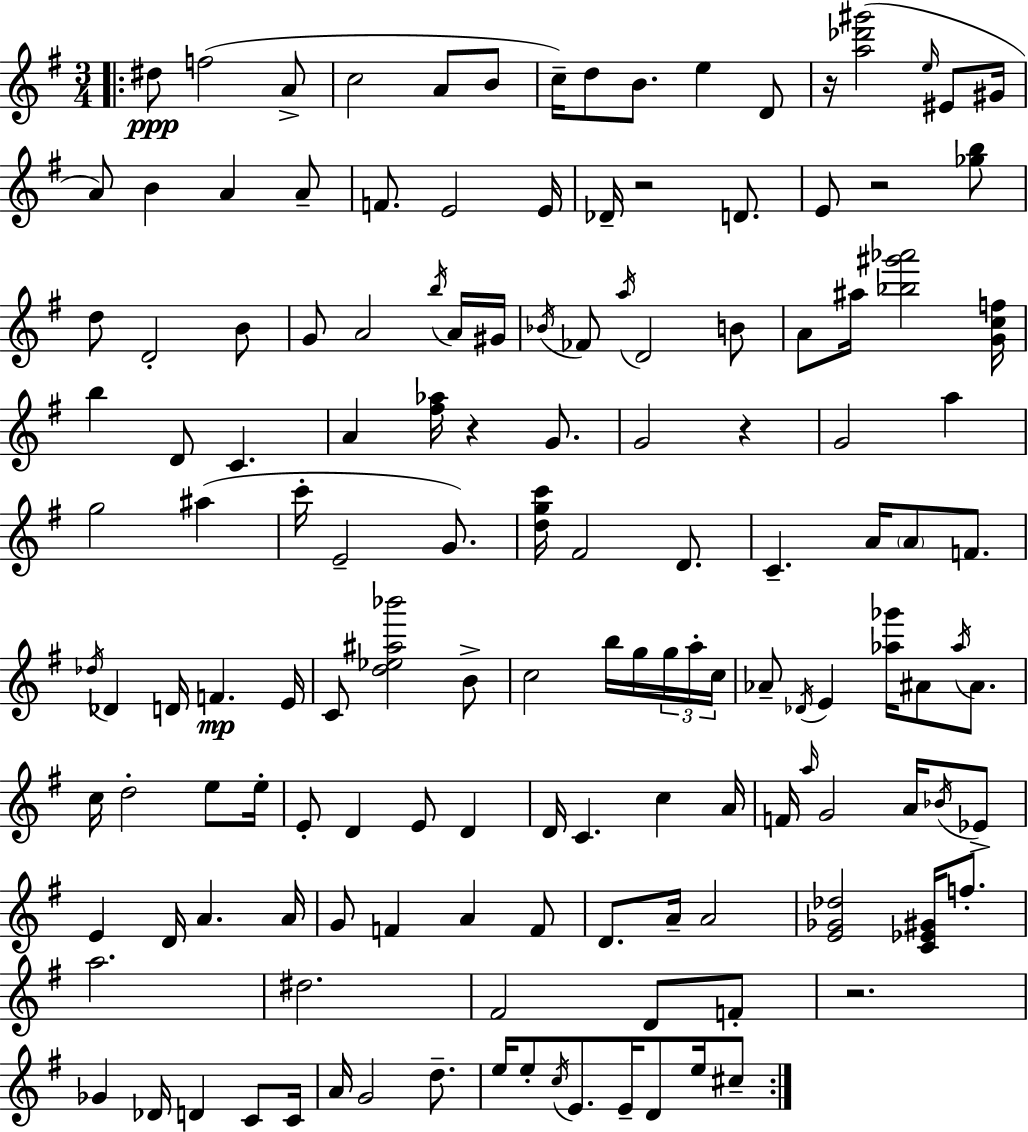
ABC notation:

X:1
T:
M:3/4
L:1/8
K:G
|: !ppp!^d (=f4 !accent!A | c4 A B | !tenuto!c/2) d B3/2 e2 D | z/2 ([a_d'^g']4 {e/2} ^E ^G/2 |
A) B2 A2 !tenuto!A | =F3/2 E4 E/2 | !tenuto!_D/2 z4 =D3/2 | E z4 [_gb] |
d .D4 B | G A4 {/b/2} A/2 ^G/2 | {/_B/2} _F {/a/2} D4 =B | A ^a/2 [_b^g'_a']4 [=Gc=f]/2 |
b2 D C3 | A2 [f_a]/2 z2 G3/2 | G4 z2 | G4 a2 |
g4 (^a2 | .c'/2 !tenuto!E4 G3/2) | [dgc']/2 F4 D3/2 | !tenuto!C3 A/2 A =F3/2 |
{/_d/2} _D2 =D/2 !mp!=F3 E/2 | C [d_e^a_b']4 !accent!=B | c4 b/2 g/2 (3g/2 .a/2 c/2 | !tenuto!_A {/_D/2} E2 [_a_g']/2 ^A {/_a/2} ^A3/2 |
c/2 .d4 e .e/2 | .E D2 E D2 | D/2 C3 c2 A/2 | =F/2 {a/2} G4 A/2 {/_B/2} !accent!_E |
E2 D/2 A3 A/2 | G =F2 A2 =F | D3/2 !tenuto!A/2 A4 | [E_G_d]4 [C_E^G]/2 .=f3/2 |
a6 | ^d6 | F4 D .=F | z6 |
_G2 _D/2 =D2 C C/2 | A/2 G4 !tenuto!d3/2 | e/2 .e {/c/2} E3/2 !tenuto!E/2 D e/2 !tenuto!^c :|